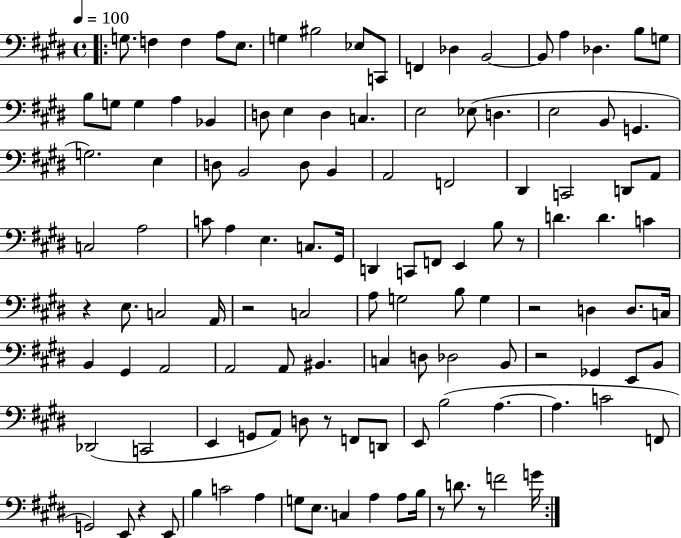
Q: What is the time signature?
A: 4/4